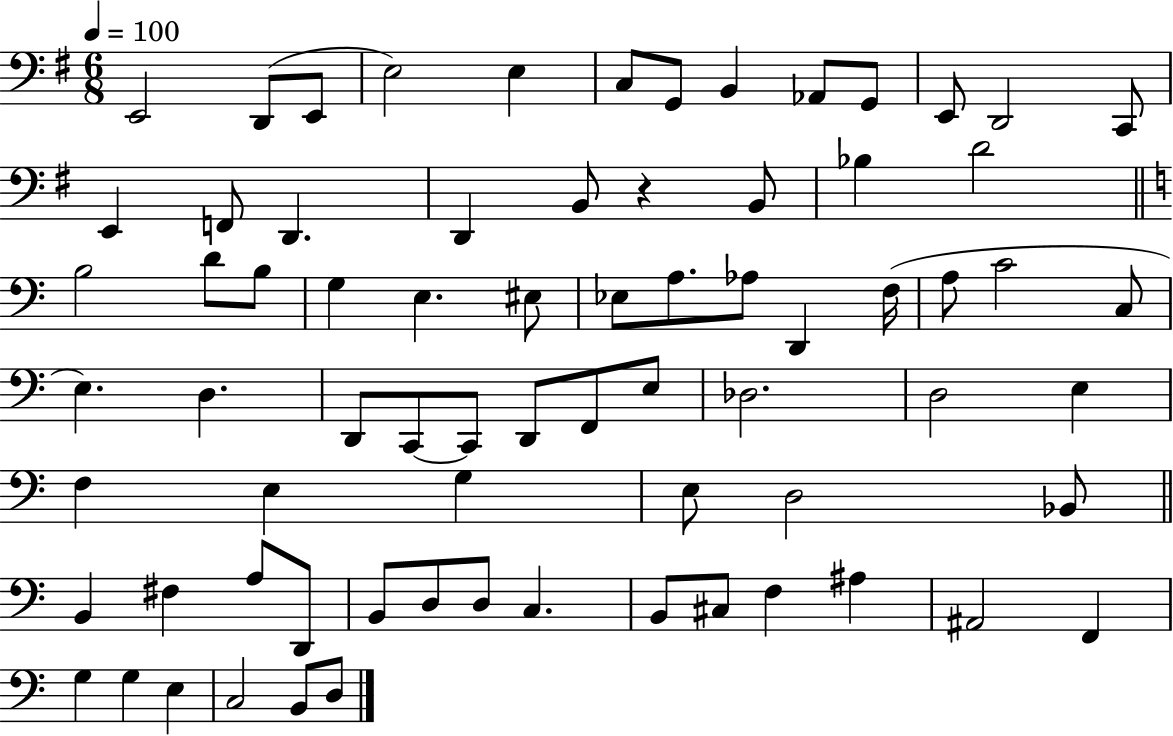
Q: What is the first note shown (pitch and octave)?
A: E2